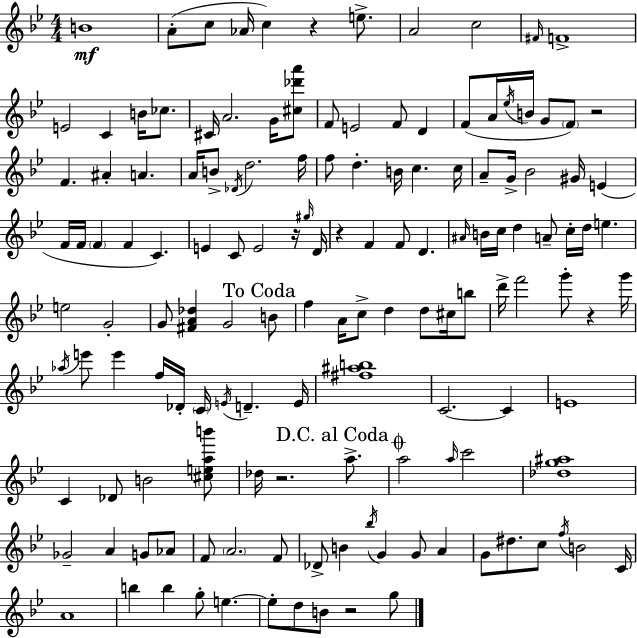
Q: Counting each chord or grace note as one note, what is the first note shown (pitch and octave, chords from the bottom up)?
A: B4